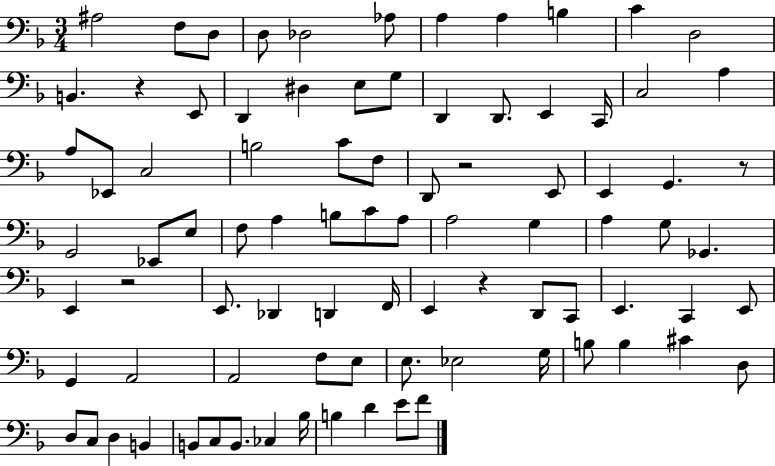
X:1
T:
M:3/4
L:1/8
K:F clef=bass
^A,4 F, D, | D, _D,4 _A, | A,2 A,2 =B,2 | C2 D,4 |
=B,,3 z2 E,, | D,,2 ^D,2 E, G, | D,,2 D,,3/2 E,,2 C,,/2 | C,4 A,2 |
A, _E,, C,4 | =B,4 C F, | D,, z4 E,, | E,,2 G,,3 z |
G,,4 _E,, =E, | F, A,2 =B, C A, | A,4 G,2 | A,2 G, _G,,3 |
E,,2 z4 | E,,3/2 _D,,2 =D,,2 F,,/2 | E,,2 z2 D,, C,, | E,,3 C,,2 E,, |
G,,2 A,,4 | A,,4 F, E, | E,3/2 _E,4 G,/2 | =B, =B,2 ^C2 D, |
D, C, D,2 =B,,2 | =B,, C, =B,,3/2 _C,2 _B,/2 | =B,2 D2 E F |]